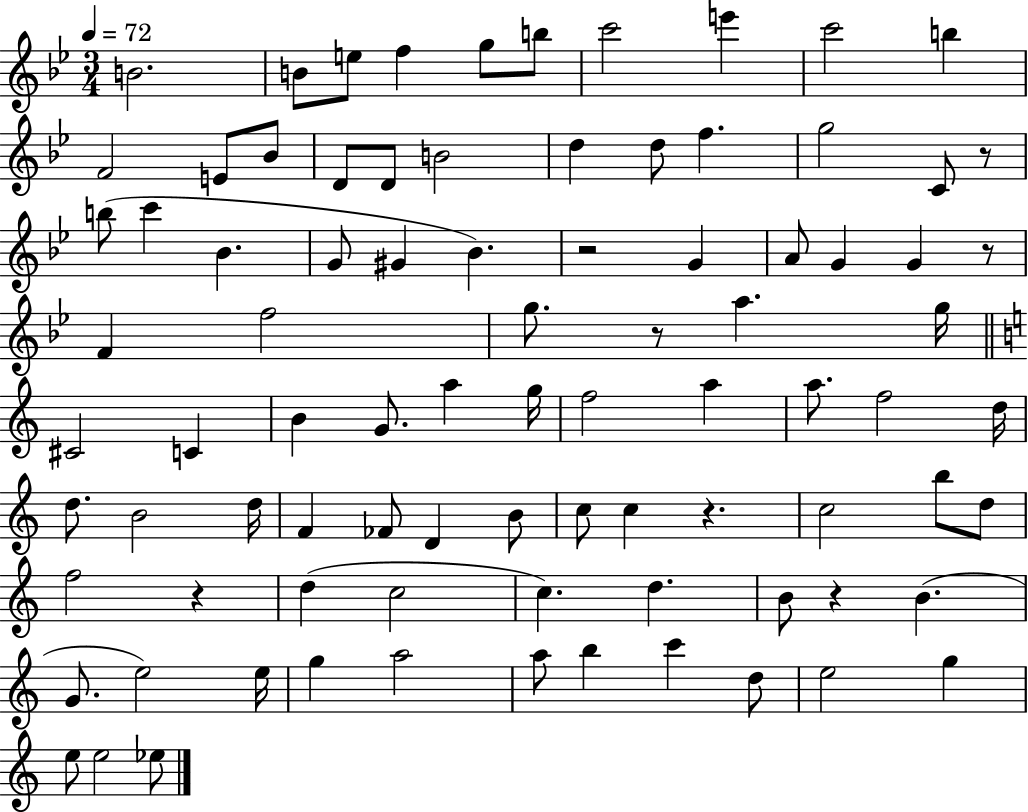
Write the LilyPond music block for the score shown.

{
  \clef treble
  \numericTimeSignature
  \time 3/4
  \key bes \major
  \tempo 4 = 72
  b'2. | b'8 e''8 f''4 g''8 b''8 | c'''2 e'''4 | c'''2 b''4 | \break f'2 e'8 bes'8 | d'8 d'8 b'2 | d''4 d''8 f''4. | g''2 c'8 r8 | \break b''8( c'''4 bes'4. | g'8 gis'4 bes'4.) | r2 g'4 | a'8 g'4 g'4 r8 | \break f'4 f''2 | g''8. r8 a''4. g''16 | \bar "||" \break \key a \minor cis'2 c'4 | b'4 g'8. a''4 g''16 | f''2 a''4 | a''8. f''2 d''16 | \break d''8. b'2 d''16 | f'4 fes'8 d'4 b'8 | c''8 c''4 r4. | c''2 b''8 d''8 | \break f''2 r4 | d''4( c''2 | c''4.) d''4. | b'8 r4 b'4.( | \break g'8. e''2) e''16 | g''4 a''2 | a''8 b''4 c'''4 d''8 | e''2 g''4 | \break e''8 e''2 ees''8 | \bar "|."
}